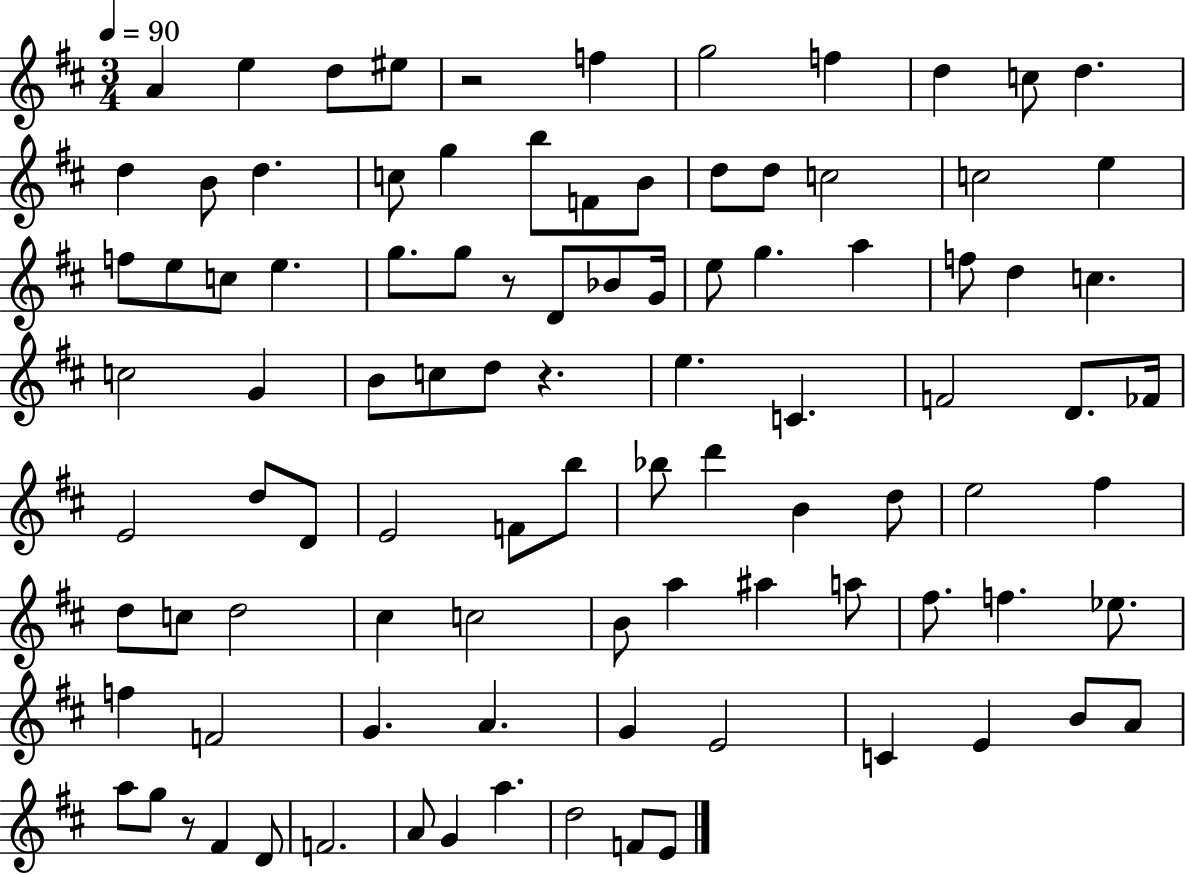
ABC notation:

X:1
T:
M:3/4
L:1/8
Q:1/4=90
K:D
A2 e2 d ^e | z4 =f2 | g4 =f2 | d2 =c d3 |
d2 B d3 | =c g2 b =F B | d d =c4 | =c4 e2 |
=f e =c e3 | g3/2 g z D _B G/2 | e g3 a2 | =f d2 =c3 |
=c4 G2 | B =c d z3 | e3 =C3 | =F4 D3/2 _F/2 |
E4 d D | E4 =F b | _b d'2 =B2 d | e4 f2 |
d =c d4 | c2 =c4 | B a2 ^a2 =a | f3/2 =f3 _e3/2 |
=f2 =F4 | G3 A3 | G2 E4 | =C2 E2 B A |
a g z F2 D | =F6 | A G2 a3 | d4 =F E |]